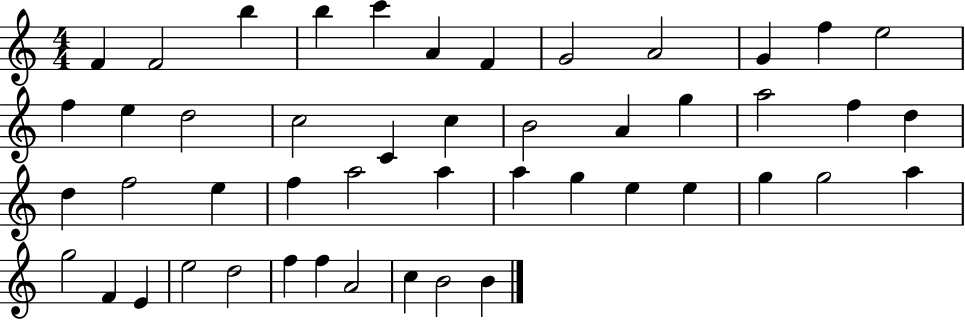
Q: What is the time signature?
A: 4/4